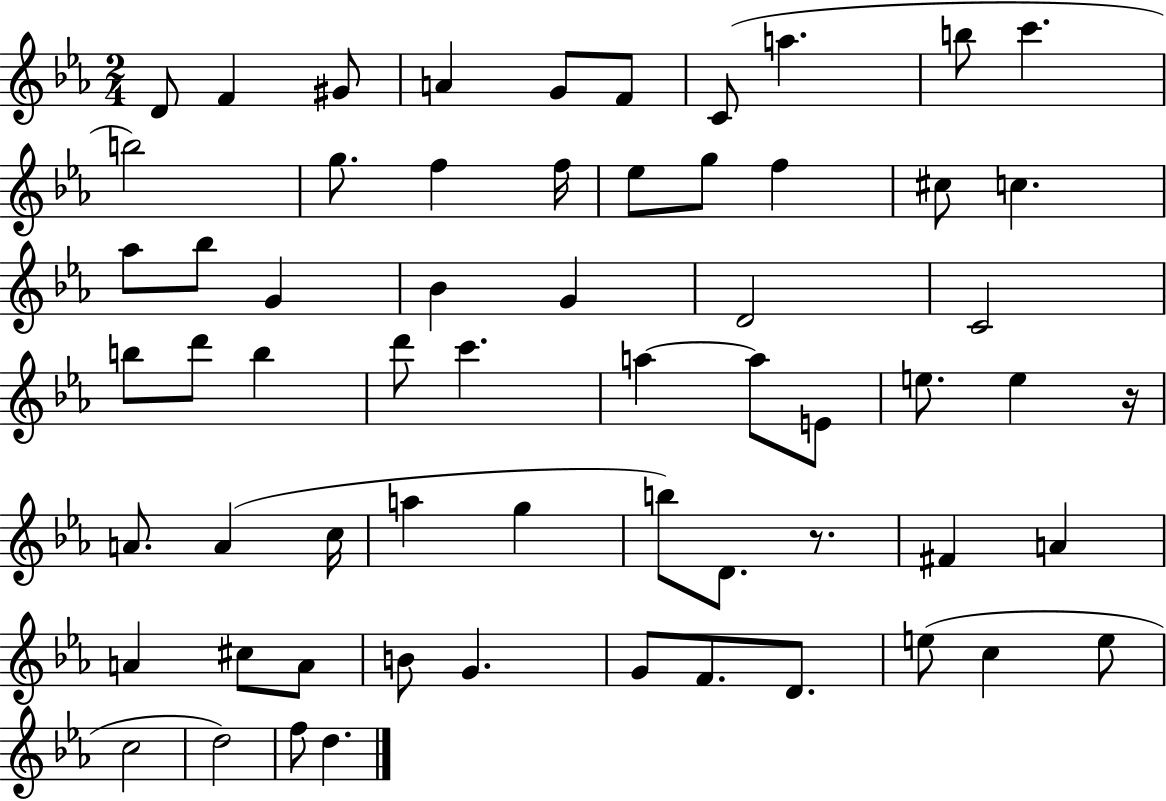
X:1
T:
M:2/4
L:1/8
K:Eb
D F2 ^G | =A2 G F | (C =a3 | =b c'3 |
=b4) | g3/2 f2 f/2 | e g f2 | ^c =c3 |
a b G2 | B2 G2 | D4 | C4 |
=b d' =b2 | d' c'3 | =a2- =a =E | =e3/2 =e2 z/2 |
=A3/2 (=A2 c/2 | =a2 g2 | =b) D3/2 z3/2 | ^F2 =A2 |
=A2 ^c =A | =B G3 | G F3/2 D3/2 | (=e c2 =e |
c4 | d4) | f d3 |]